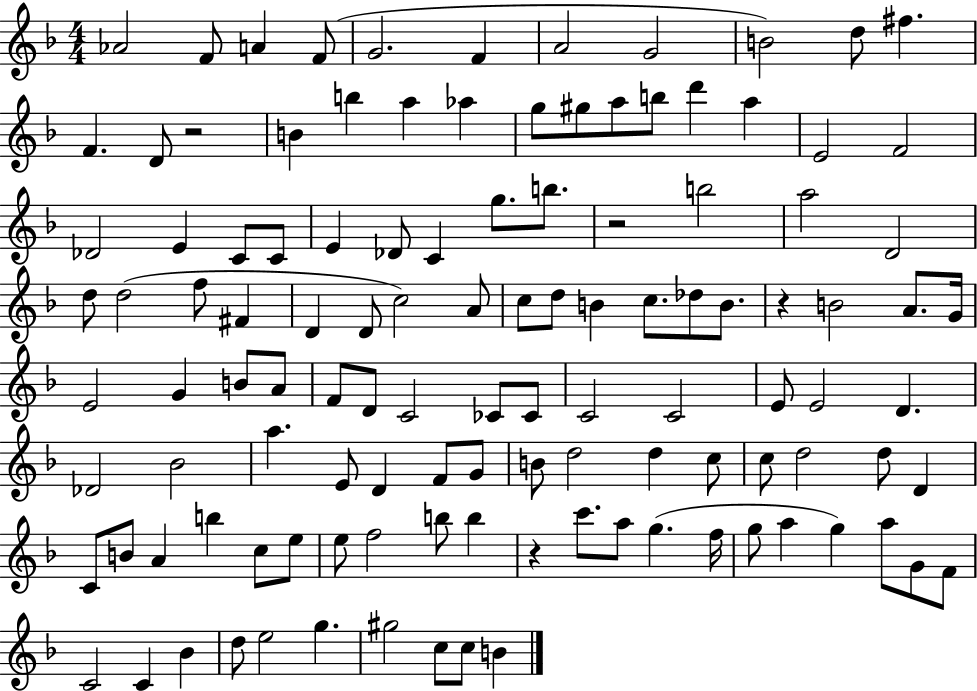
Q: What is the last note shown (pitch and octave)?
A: B4